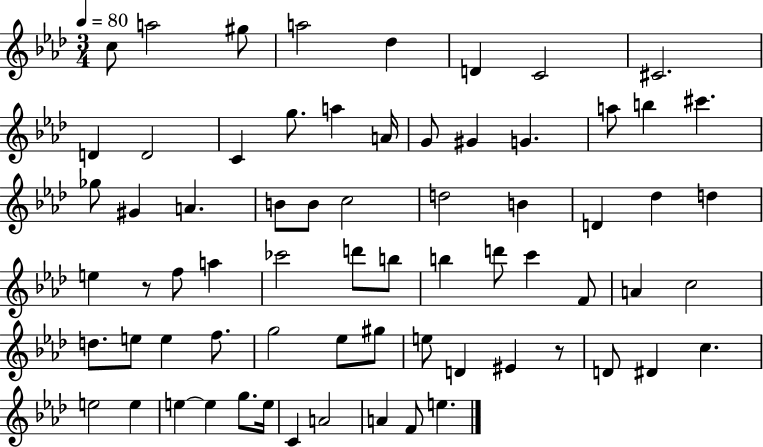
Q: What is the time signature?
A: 3/4